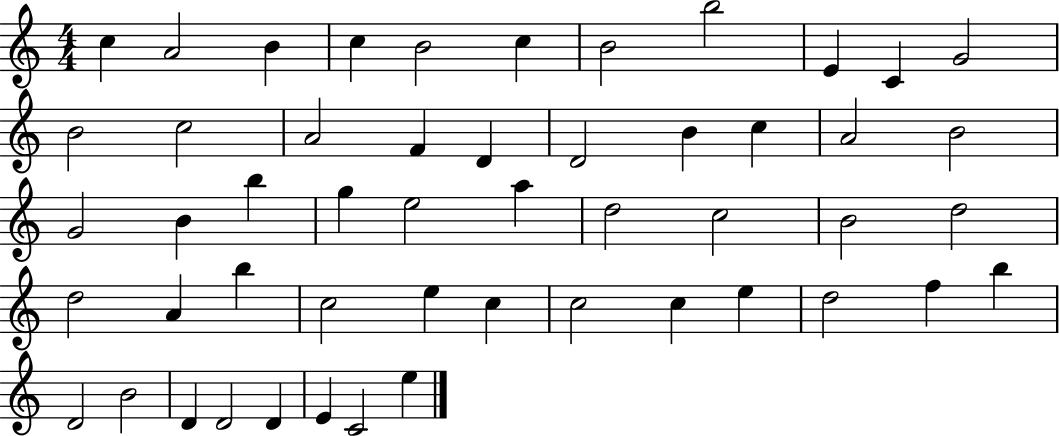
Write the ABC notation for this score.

X:1
T:
M:4/4
L:1/8
K:C
c2 A4 B2 | c2 B4 c2 | B4 b4 | E2 C2 G4 |
B4 c4 | A4 F2 D2 | D4 B2 c2 | A4 B4 |
G4 B2 b2 | g2 e4 a2 | d4 c4 | B4 d4 |
d4 A2 b2 | c4 e2 c2 | c4 c2 e2 | d4 f2 b2 |
D4 B4 | D2 D4 D2 | E2 C4 e2 |]